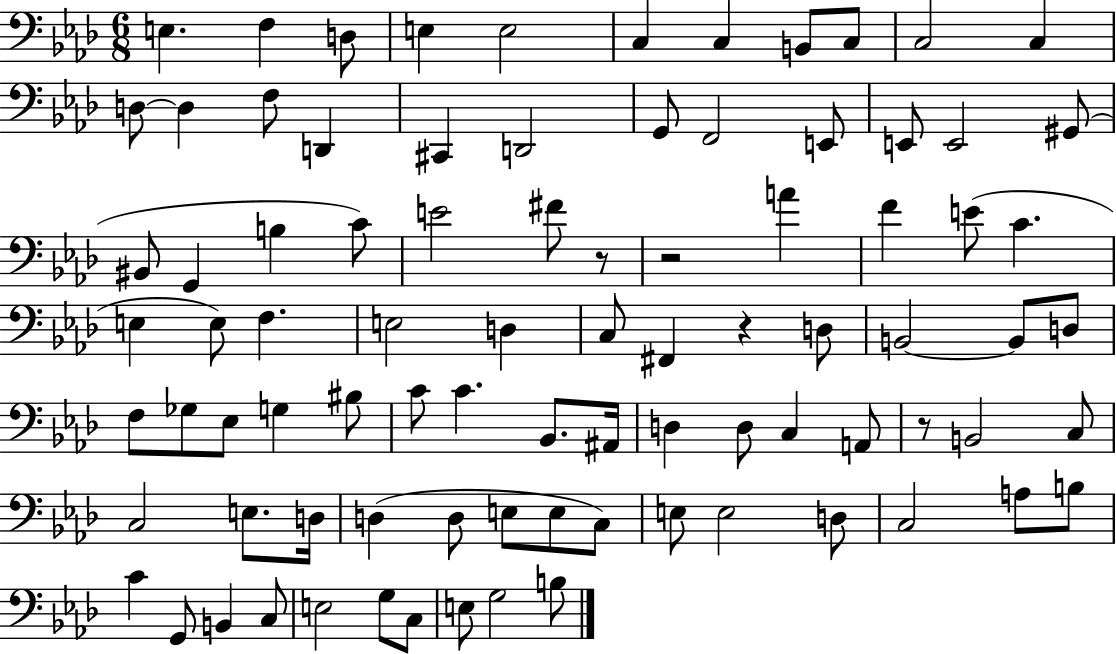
X:1
T:
M:6/8
L:1/8
K:Ab clef=bass
=E,3 F,2 =D, | =E,2 =E,4 | C,2 C,2 =B,, C, | C,4 C,2 |
=D,- =D,2 F, =D,,2 | ^C,,2 =D,,4 | G,, F,,4 =E,, | =E,, =E,,4 (^G,, |
^B,, G,,2 =B,2 C) | =E4 ^F z | z4 =A2 | F2 (=E C3 |
=E,2 =E,) F,3 | =E,4 =D,2 | C, ^F,,2 z2 =D, | =B,,4- =B,, =D, |
F, _G, E, =G,2 ^B, | C C3 B,,3/2 ^A,,/2 | =D,2 =D, C,2 =A,, | z =B,,4 C, |
C,4 =E,3/2 =D,/2 | (=D,2 =D, =E, =E, C,) | =E, =E,4 =D, | C,4 =A, =B, |
C2 G,, =B,,2 C, | =E,4 G, C, | =E, G,4 =B, |]